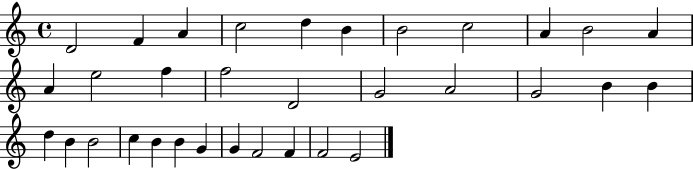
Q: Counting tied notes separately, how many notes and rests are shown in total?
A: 33